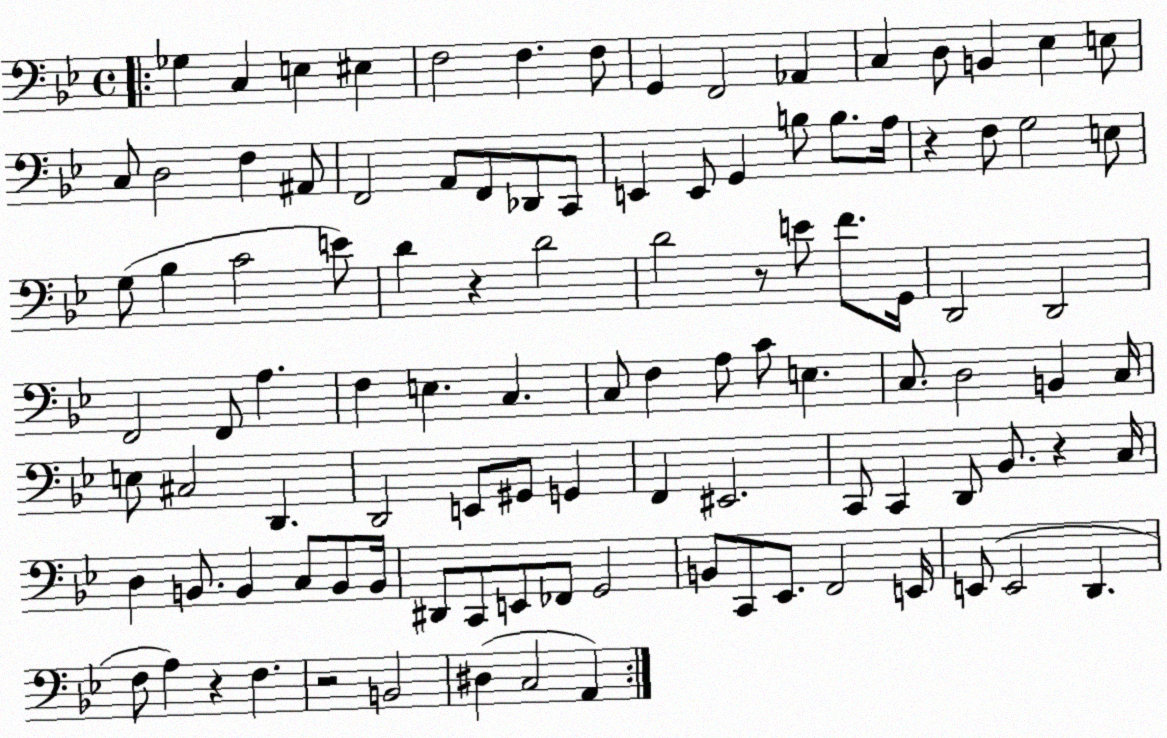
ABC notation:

X:1
T:
M:C
L:1/8
K:Bb clef=bass
|: _G,2 C,2 =E,2 ^E,2 | F,4 F,3 F, | G,,2 F,,4 _A,,2 | C,2 D, =B,,2 E,2 =E, |
C, D,4 F,2 ^A,, | F,,4 A,, F,, _D,, C,, | =E,,2 =E,, G,,2 =B, =B,3/2 A,/2 | z2 F, G,4 =E, |
(G, B,2 C4 =E) | D2 z2 D4 | D4 z =E F3/2 G,,/2 | D,,4 D,,4 |
F,,4 F,, A,3 | F,2 =E,3 C,3 | C, F,2 A, C =E,3 | C,3/2 D,4 =B,,2 C,/2 |
=E, ^C,4 D,,3 | D,,4 =E,, ^G,, =G,,2 | F,,2 ^E,,6 | C,, C,,2 D,, B,,3/2 z2 C,/2 |
D,2 =B,,3/2 =B,,2 C, =B,, =B,,/2 | ^D,, C,, =E,, _F,, G,,4 | =B,, C,, E,,3/2 F,,4 =E,,/2 | (=E,, =E,,4 D,,3 |
F, A,2) z2 F,3 | z4 =B,,4 | (^D,2 C,4 A,,2) :|